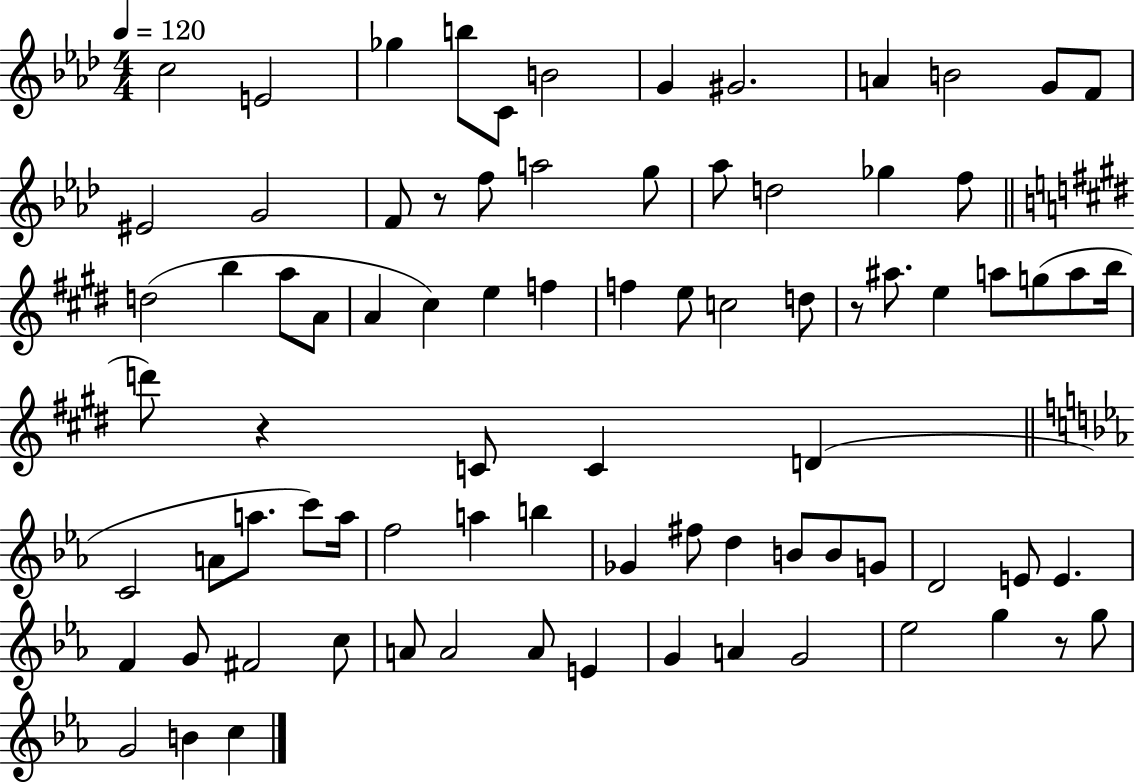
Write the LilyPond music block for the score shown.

{
  \clef treble
  \numericTimeSignature
  \time 4/4
  \key aes \major
  \tempo 4 = 120
  c''2 e'2 | ges''4 b''8 c'8 b'2 | g'4 gis'2. | a'4 b'2 g'8 f'8 | \break eis'2 g'2 | f'8 r8 f''8 a''2 g''8 | aes''8 d''2 ges''4 f''8 | \bar "||" \break \key e \major d''2( b''4 a''8 a'8 | a'4 cis''4) e''4 f''4 | f''4 e''8 c''2 d''8 | r8 ais''8. e''4 a''8 g''8( a''8 b''16 | \break d'''8) r4 c'8 c'4 d'4( | \bar "||" \break \key ees \major c'2 a'8 a''8. c'''8) a''16 | f''2 a''4 b''4 | ges'4 fis''8 d''4 b'8 b'8 g'8 | d'2 e'8 e'4. | \break f'4 g'8 fis'2 c''8 | a'8 a'2 a'8 e'4 | g'4 a'4 g'2 | ees''2 g''4 r8 g''8 | \break g'2 b'4 c''4 | \bar "|."
}